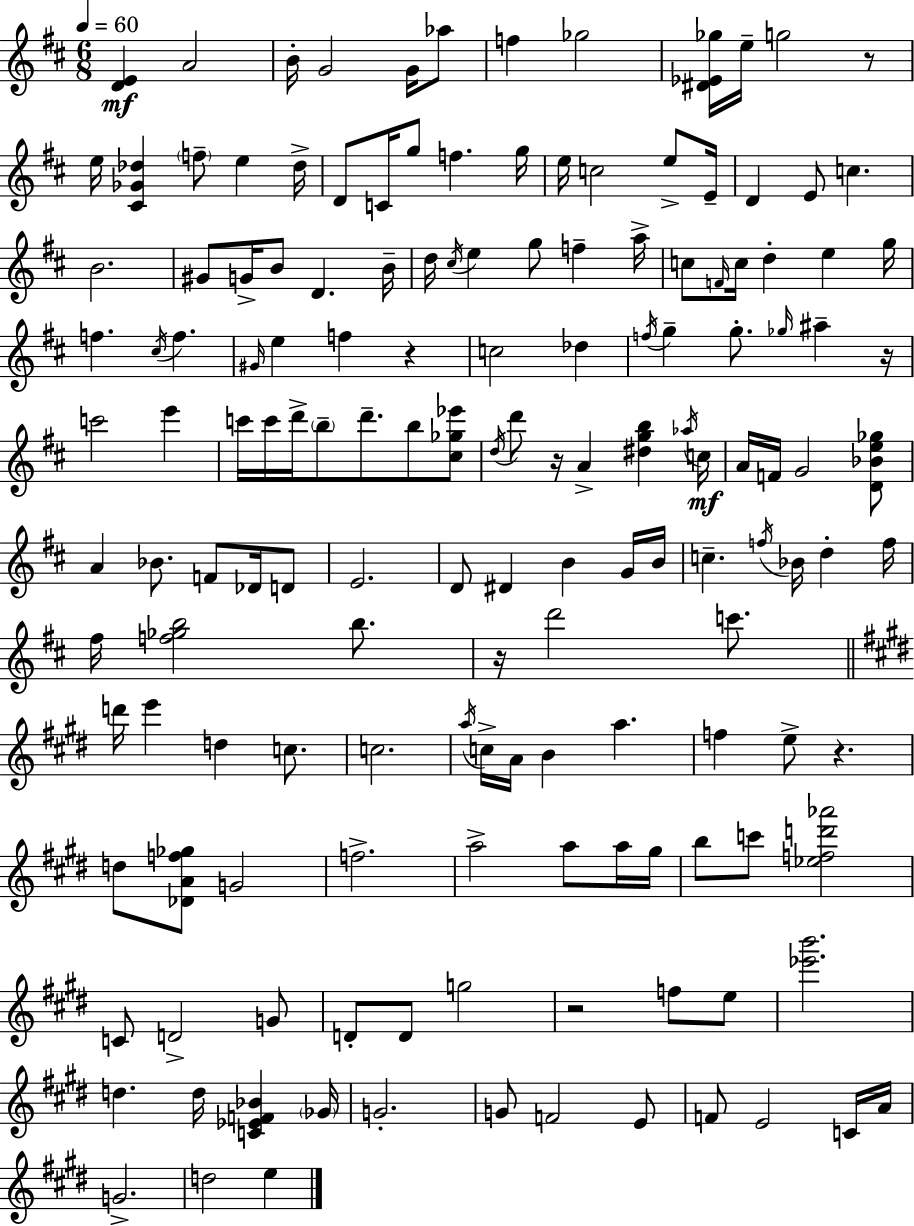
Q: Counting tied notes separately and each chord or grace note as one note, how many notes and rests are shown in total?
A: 153